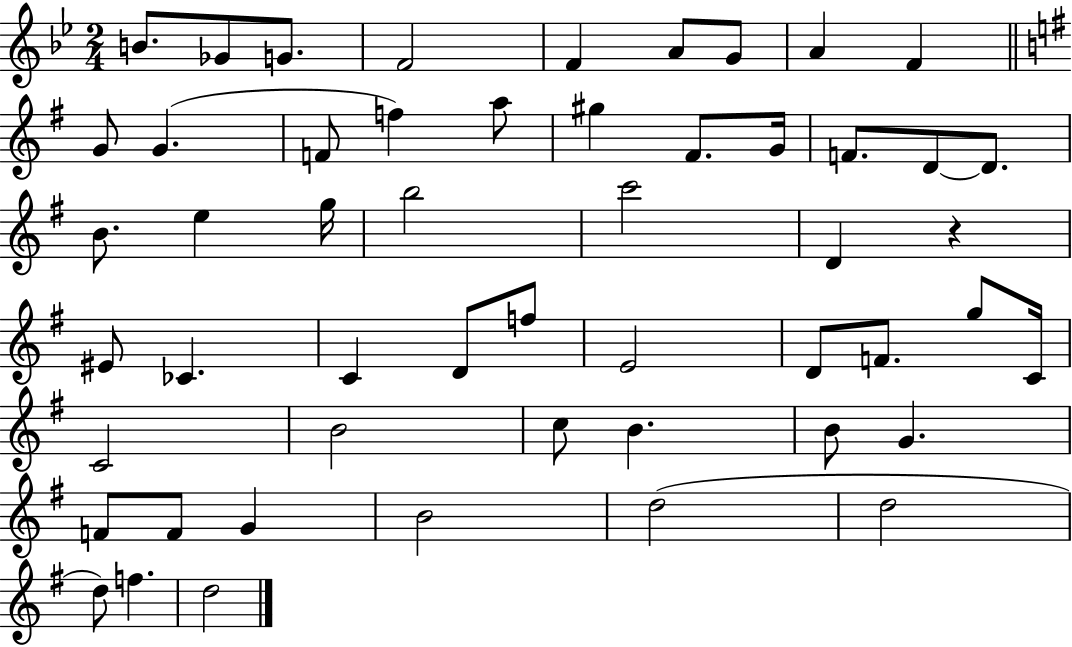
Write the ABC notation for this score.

X:1
T:
M:2/4
L:1/8
K:Bb
=B3/2 _G =G3/2 | F4 | F2 A G | A2 F2 ||
K:G
G (G3 | =F =f2) a | ^g2 F3/2 =G/2 | =F3/2 D- D3/2 |
B3/2 e2 g/2 | b4 | c'4 | D2 z2 |
^E _C3 | C2 D =f | E4 | D =F3/2 g C/2 |
C4 | B4 | c B3 | B G3 |
=F =F G2 | B4 | (d4 | d4 |
d) =f3 | d4 |]